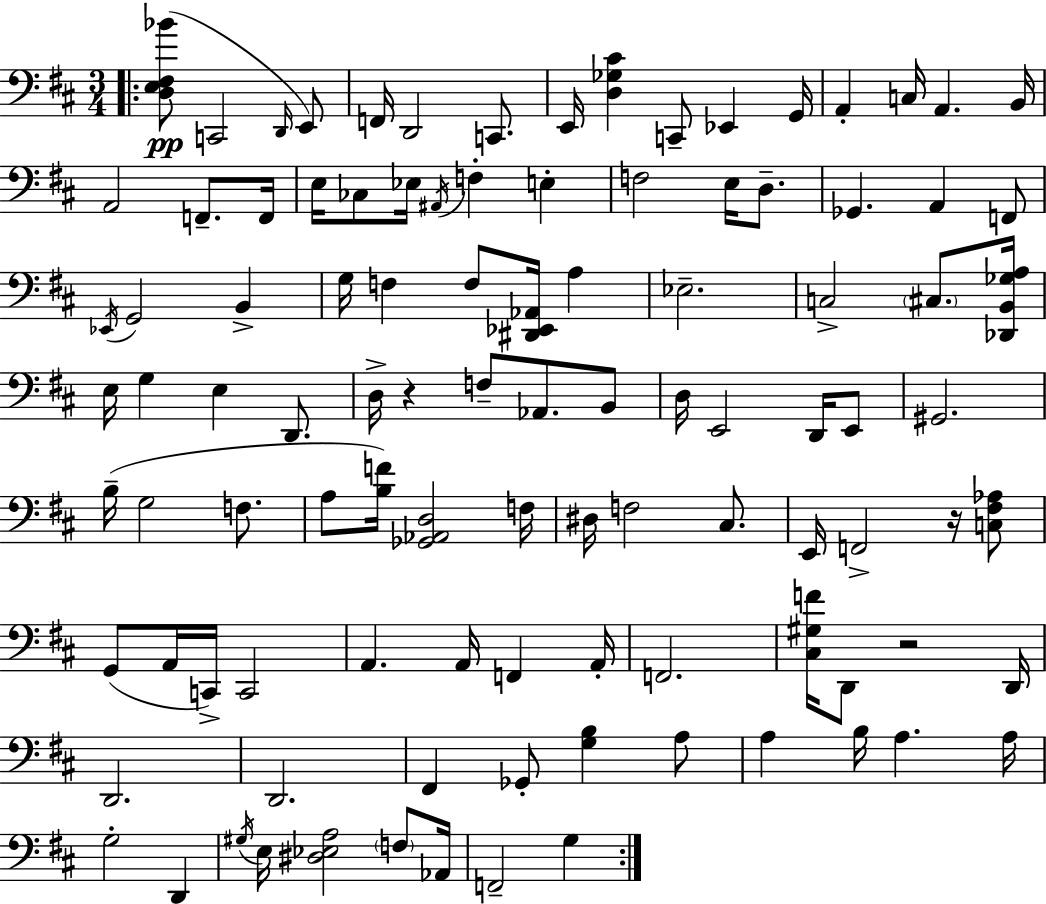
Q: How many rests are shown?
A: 3